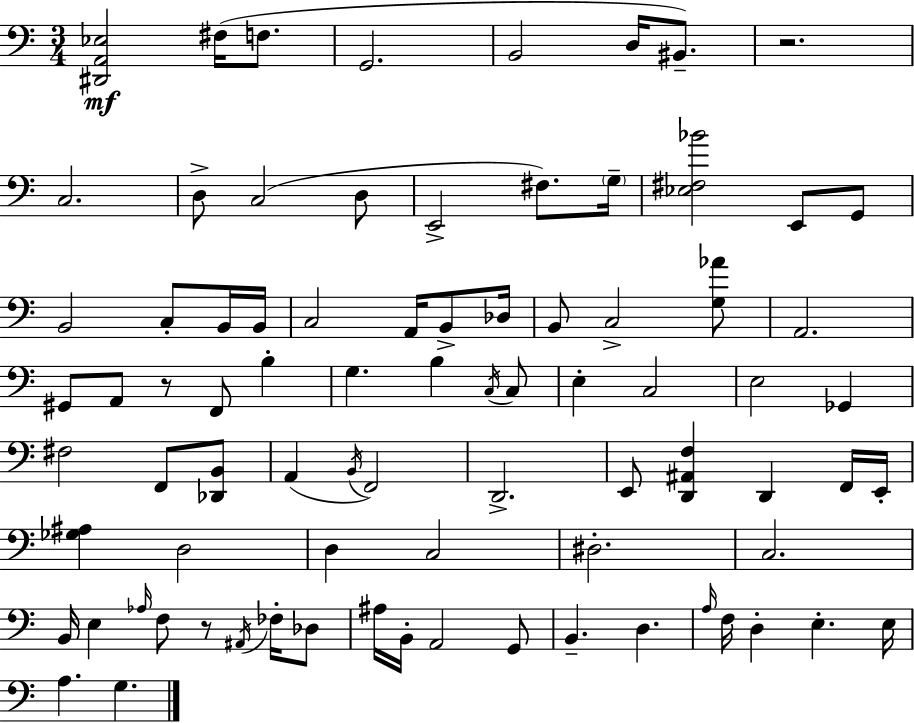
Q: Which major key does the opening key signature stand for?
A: C major